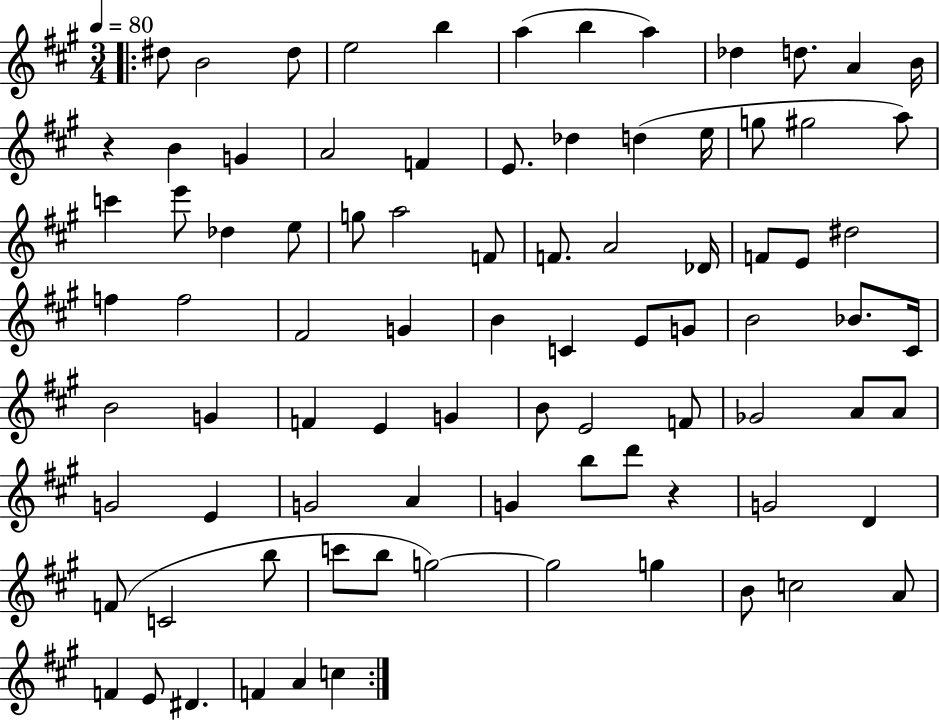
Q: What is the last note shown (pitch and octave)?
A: C5